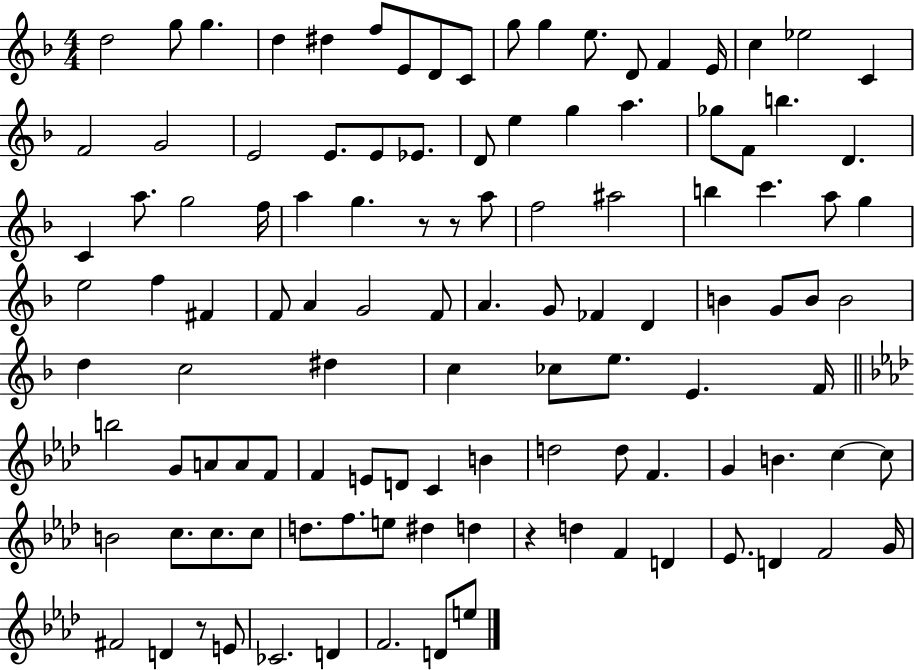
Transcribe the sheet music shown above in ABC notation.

X:1
T:
M:4/4
L:1/8
K:F
d4 g g3 | d2 ^d2 f E =D C | g g2 e3/2 D F2 E/2 | c2 _e4 C2 |
F4 G4 | E4 E3/2 E _E3/2 | D e2 g2 a3 | _g F =b3 D3 |
C2 a3/2 g4 f/2 | a2 g3 z z a | f4 ^a4 | =b2 c'3 a g2 |
e4 f2 ^F2 | F A2 G4 F | A3 G _F2 D2 | =B2 G =B =B4 |
d2 c4 ^d2 | c2 _c e3/2 E3 F/2 ||
K:Ab
=b4 G =A =A F | F2 =E =D C2 =B2 | =d4 =d F3 | G2 =B3 c2- c |
=B4 c3/2 c3/2 c | =d3/2 f3/2 =e ^d2 =d2 | z2 =d2 F2 =D2 | E3/2 =D2 F4 G/2 |
^F4 =D2 z =E | _C6 =D2 | F6 =D =e |]